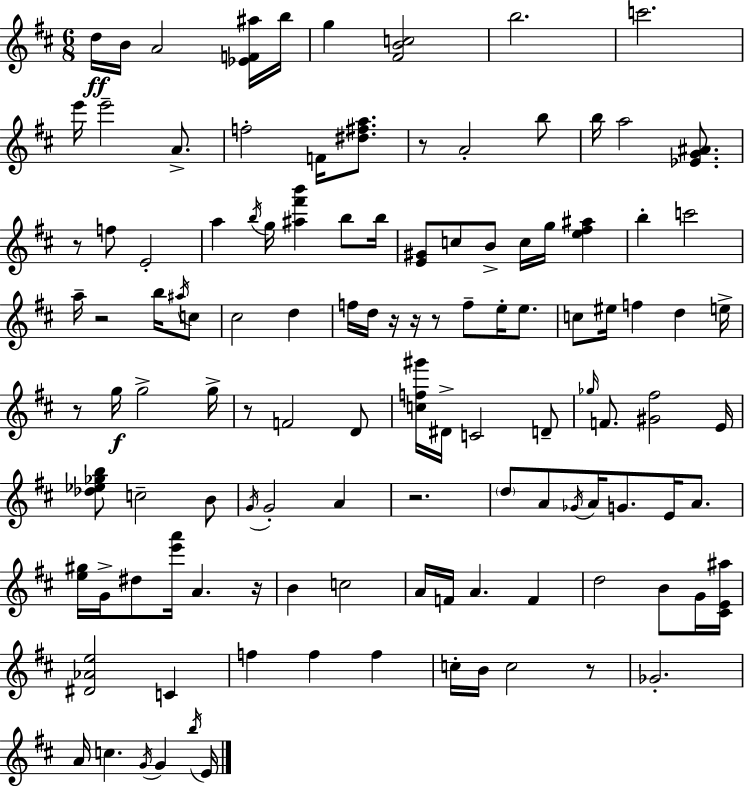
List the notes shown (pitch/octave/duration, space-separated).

D5/s B4/s A4/h [Eb4,F4,A#5]/s B5/s G5/q [F#4,B4,C5]/h B5/h. C6/h. E6/s E6/h A4/e. F5/h F4/s [D#5,F#5,A5]/e. R/e A4/h B5/e B5/s A5/h [Eb4,G4,A#4]/e. R/e F5/e E4/h A5/q {B5/s} G5/s [A#5,F#6,B6]/q B5/e B5/s [E4,G#4]/e C5/e B4/e C5/s G5/s [E5,F#5,A#5]/q B5/q C6/h A5/s R/h B5/s {A#5/s} C5/e C#5/h D5/q F5/s D5/s R/s R/s R/e F5/e E5/s E5/e. C5/e E#5/s F5/q D5/q E5/s R/e G5/s G5/h G5/s R/e F4/h D4/e [C5,F5,G#6]/s D#4/s C4/h D4/e {Gb5/s} F4/e. [G#4,F#5]/h E4/s [Db5,Eb5,Gb5,B5]/e C5/h B4/e {G4/s} G4/h A4/q R/h. D5/e A4/e {Gb4/s} A4/s G4/e. E4/s A4/e. [E5,G#5]/s G4/s D#5/e [E6,A6]/s A4/q. R/s B4/q C5/h A4/s F4/s A4/q. F4/q D5/h B4/e G4/s [C#4,E4,A#5]/s [D#4,Ab4,E5]/h C4/q F5/q F5/q F5/q C5/s B4/s C5/h R/e Gb4/h. A4/s C5/q. {G4/s} G4/q {B5/s} E4/s